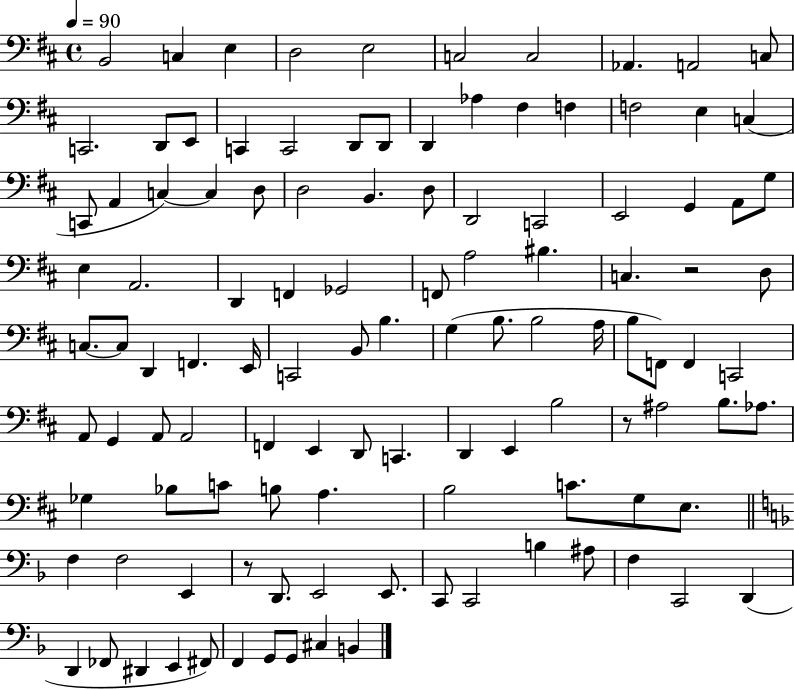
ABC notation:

X:1
T:
M:C
L:1/8
Q:1/4=90
K:D clef=bass
B,,4 =C,2 E,2 | D,4 E,4 | =C,4 =C,4 | _A,,3 =A,,4 =C, |
=C,,6 D,, E,, | =C,,2 =C,,4 D,, D,, | D,,2 _A,2 F,2 =F,2 | =F,4 E,2 (=C,2 |
=C,, A,,2 =C,2-) =C,2 D, | D,4 B,,3 D, | D,,4 =C,,4 | E,,4 G,,2 A,, G, |
E,2 A,,6 | D,,2 =F,,2 _G,,4 | =F,, A,4 ^B,3 | =C,3 z4 D, |
=C,3/2- =C, D,,2 =F,,3 E,,/2 | =C,,4 B,, B,3 | (G,2 B,3/2 B,4 A,/2 | B, =F,,) =F,,2 =C,,4 |
A,, G,,2 A,, A,,4 | =F,,2 E,,2 D,, =C,,3 | D,,2 E,,2 B,4 | z ^A,4 B,3/2 _A,3/2 |
_G,2 _B, =C =B, A,3 | B,4 =C3/2 G, E,3/2 ||
K:F clef=bass
F,2 F,4 E,,2 | z D,,3/2 E,,4 E,,3/2 | C,, C,,4 =B,2 ^A, | F,2 C,,4 (D,,2 |
D,,2 _F,, ^D,,2 E,,2 ^F,,) | F,,2 G,, G,, ^C,2 =B,,2 |]